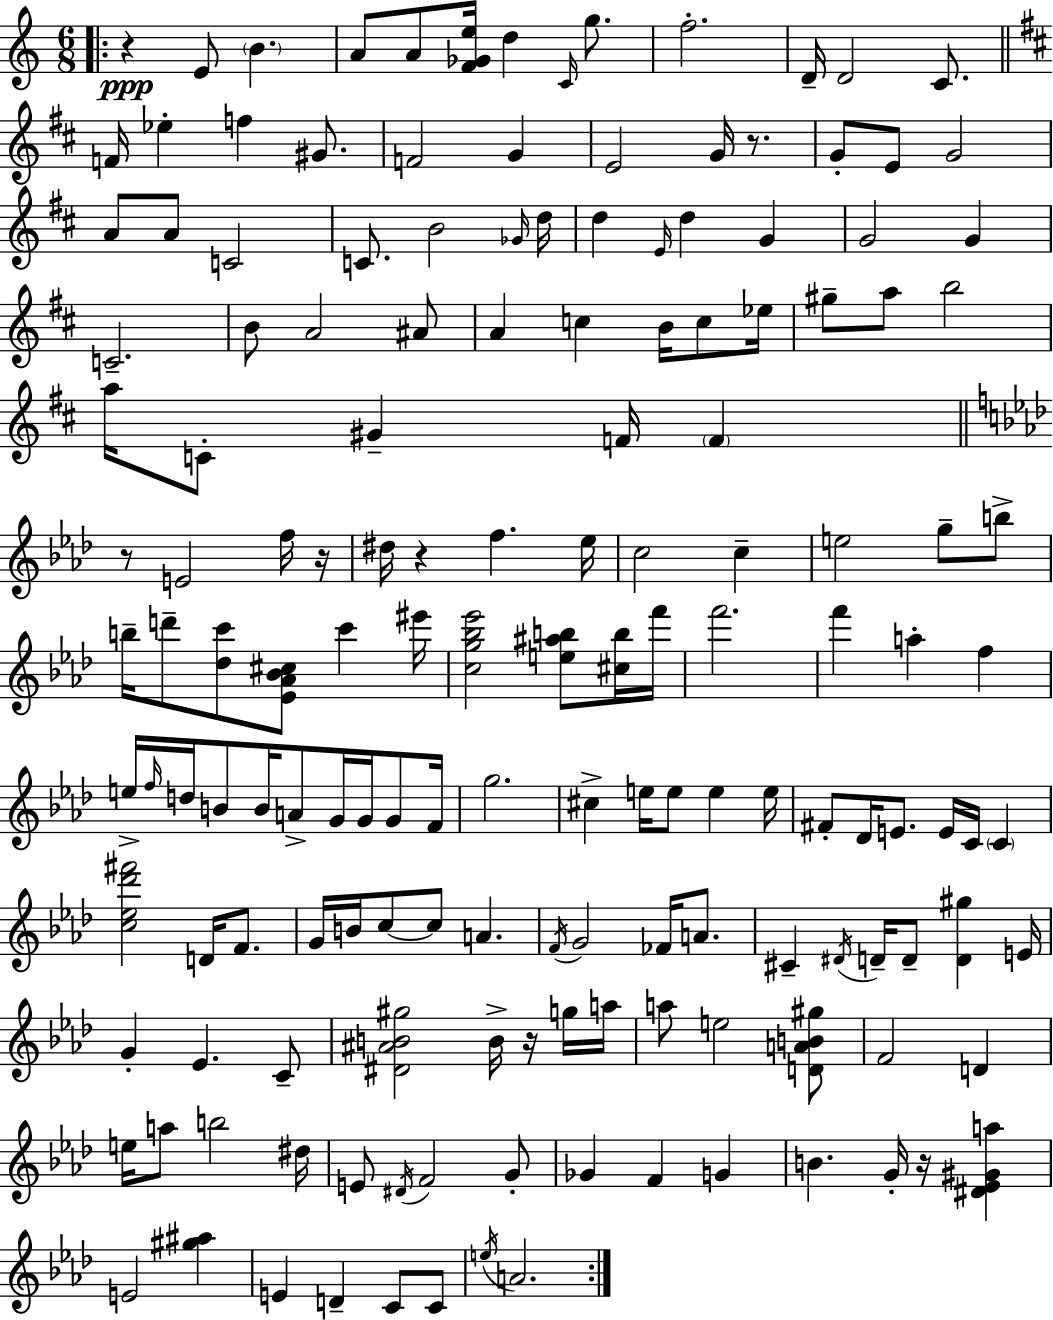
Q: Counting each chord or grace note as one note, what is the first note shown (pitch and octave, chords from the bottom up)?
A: E4